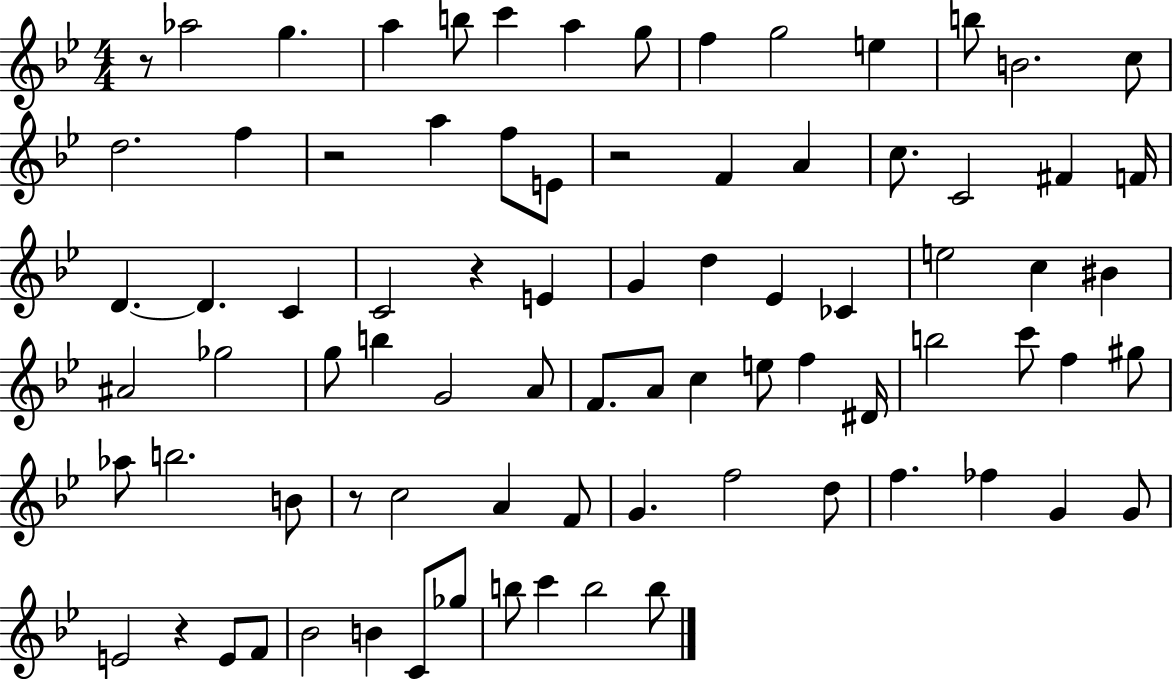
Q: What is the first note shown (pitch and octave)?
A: Ab5